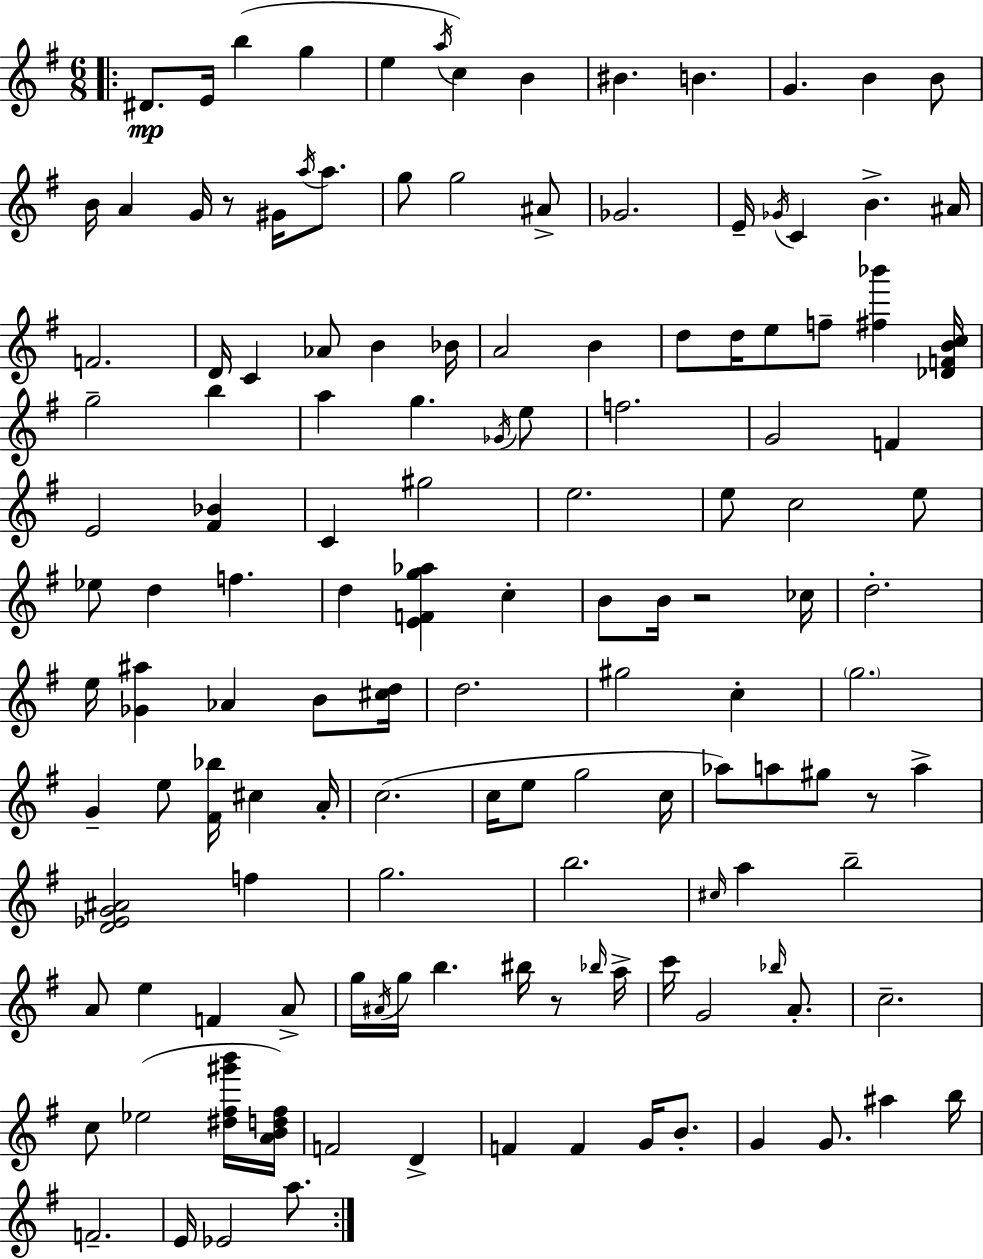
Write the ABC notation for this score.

X:1
T:
M:6/8
L:1/8
K:Em
|: !mp!^D3/2 E/2 (b2 g2 | e2 {/a/2} c2) B2 | ^B3 =B3 | G3 B2 B |
B/2 A2 G/2 z ^G/2 {/a/2} a3/2 | g g4 !accent!^A | _G6 | !tenuto!E/2 {/_G/2} C2 !accent!B3 ^A/2 |
=F6 | D/2 C2 _A B2 _B/2 | A4 B2 | d d/2 e !tenuto!=f [^f_b']2 [_D=F=Bc]/2 |
!tenuto!g4 b2 | a2 g3 {/_G/2} e | =f6 | G4 =F2 |
E4 [F_B]2 | C2 ^g4 | e6 | e c4 e |
_e d2 =f3 | d2 [E=Fg_a]2 .c2 | B B/2 z4 _c/2 | .d6 |
e/2 [_G^a]2 _A2 B [^cd]/2 | d6 | ^g4 .c2 | g6 |
!tenuto!G2 e [F_b]/2 ^c2 .A/2 | (c6 | c/2 e g4 c/2 | _a) =a ^g z !accent!=a2 |
[D_EG^A]4 =f2 | g6 | b6 | {^c/2} a2 !tenuto!b4 |
A e2 =F2 !accent!A | g/2 {/^A/2} g/2 b3 ^b/2 z {_b/2} !accent!=a/2 | c'/2 G4 {_b/2} .A3/2 | !tenuto!c6 |
c (_e4 [^df^g'b']/2 [AB=df]/2) | =F4 !accent!D2 | =F2 =F2 G/2 .B3/2 | G2 G3/2 ^a2 b/2 |
!tenuto!=F6 | E/2 _E4 a3/2 :|